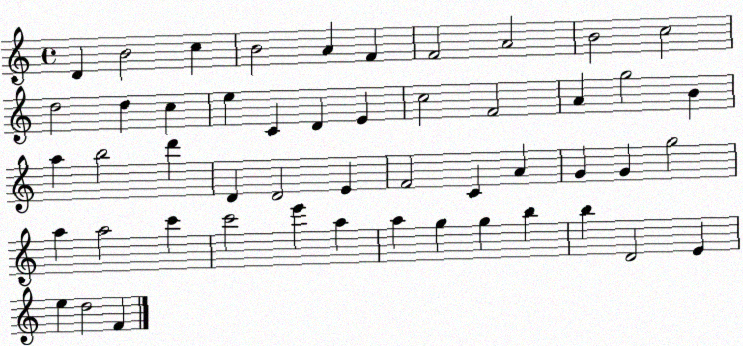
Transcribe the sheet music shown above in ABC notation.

X:1
T:
M:C
L:1/8
K:C
D2 B4 c2 | B4 A2 F2 | F4 A4 | B4 c4 |
d4 d2 c2 | e2 C2 D2 E2 | c4 F4 | A2 g4 B2 |
a2 b4 d'2 | D2 D4 E2 | F4 C2 A2 | G2 G2 g4 |
a2 a4 c'2 | c'4 e'2 a2 | a2 g2 g2 b2 | b2 D4 E2 |
e2 d4 F2 |]